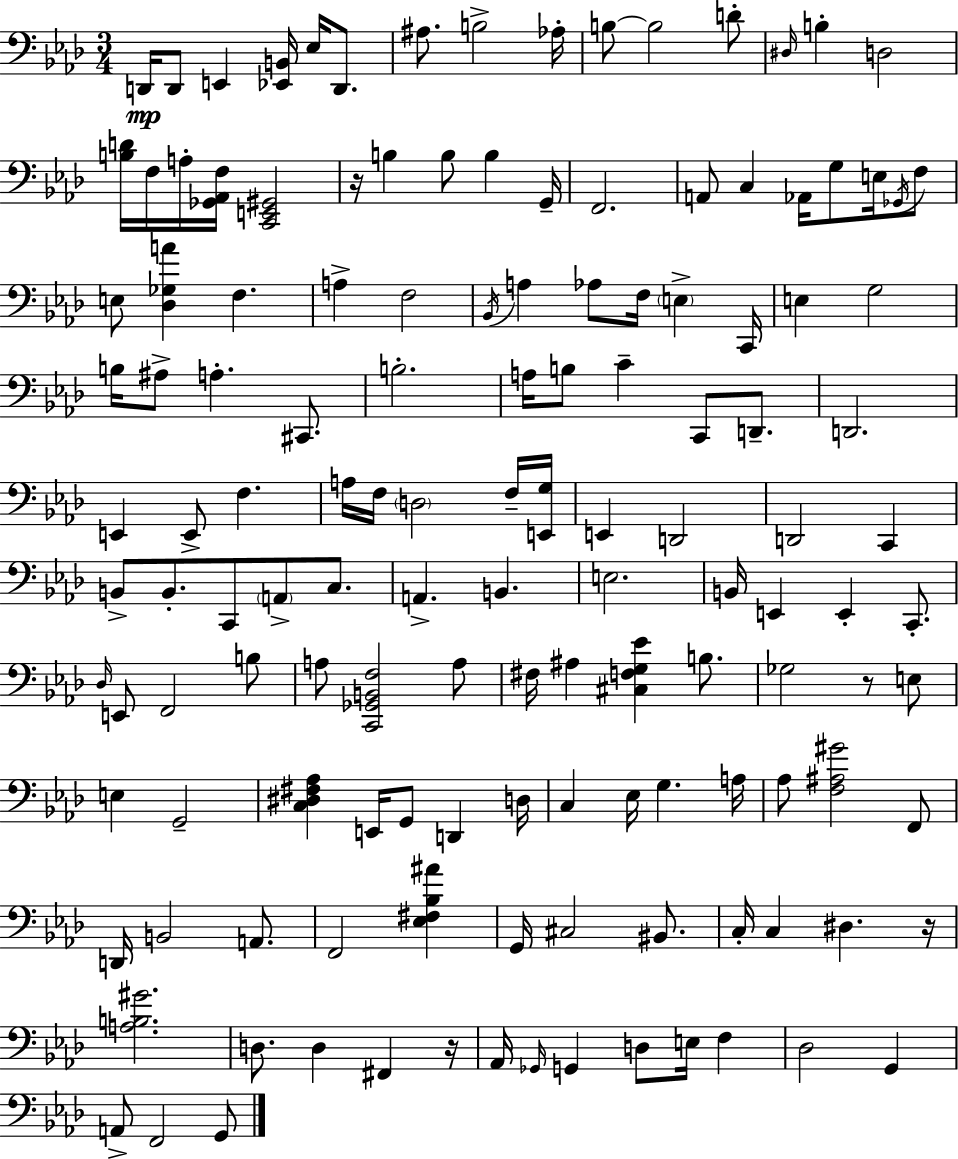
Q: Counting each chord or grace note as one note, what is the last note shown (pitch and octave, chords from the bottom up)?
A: G2